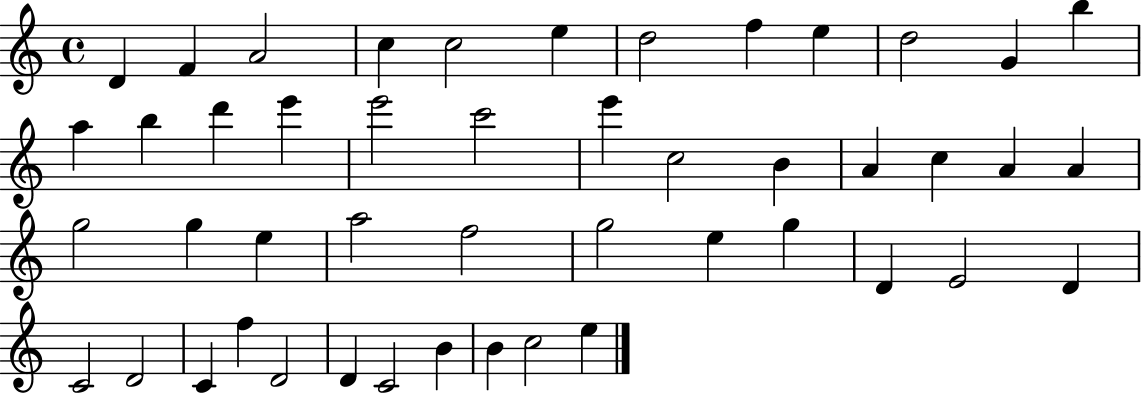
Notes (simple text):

D4/q F4/q A4/h C5/q C5/h E5/q D5/h F5/q E5/q D5/h G4/q B5/q A5/q B5/q D6/q E6/q E6/h C6/h E6/q C5/h B4/q A4/q C5/q A4/q A4/q G5/h G5/q E5/q A5/h F5/h G5/h E5/q G5/q D4/q E4/h D4/q C4/h D4/h C4/q F5/q D4/h D4/q C4/h B4/q B4/q C5/h E5/q